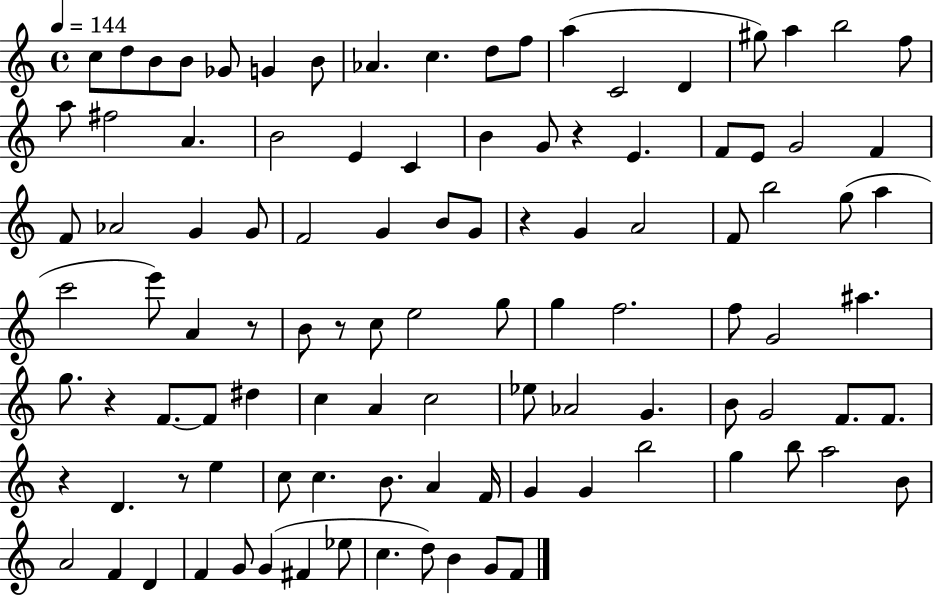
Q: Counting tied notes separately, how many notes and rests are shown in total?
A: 105